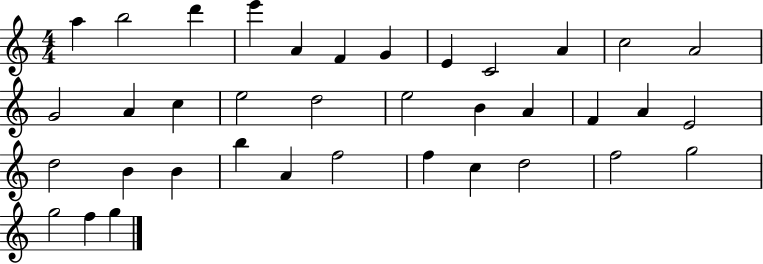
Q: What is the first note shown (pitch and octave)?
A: A5